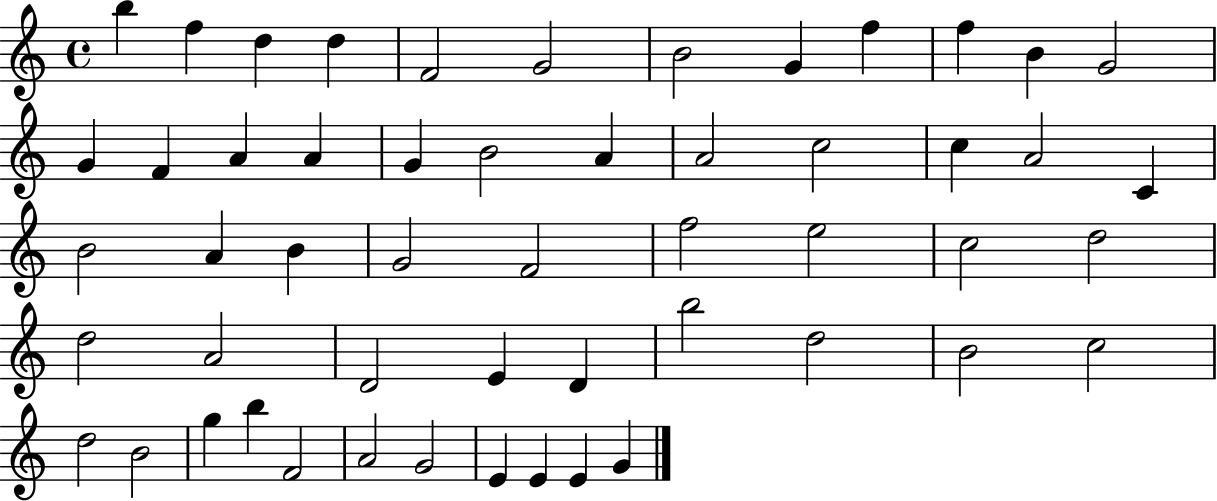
{
  \clef treble
  \time 4/4
  \defaultTimeSignature
  \key c \major
  b''4 f''4 d''4 d''4 | f'2 g'2 | b'2 g'4 f''4 | f''4 b'4 g'2 | \break g'4 f'4 a'4 a'4 | g'4 b'2 a'4 | a'2 c''2 | c''4 a'2 c'4 | \break b'2 a'4 b'4 | g'2 f'2 | f''2 e''2 | c''2 d''2 | \break d''2 a'2 | d'2 e'4 d'4 | b''2 d''2 | b'2 c''2 | \break d''2 b'2 | g''4 b''4 f'2 | a'2 g'2 | e'4 e'4 e'4 g'4 | \break \bar "|."
}